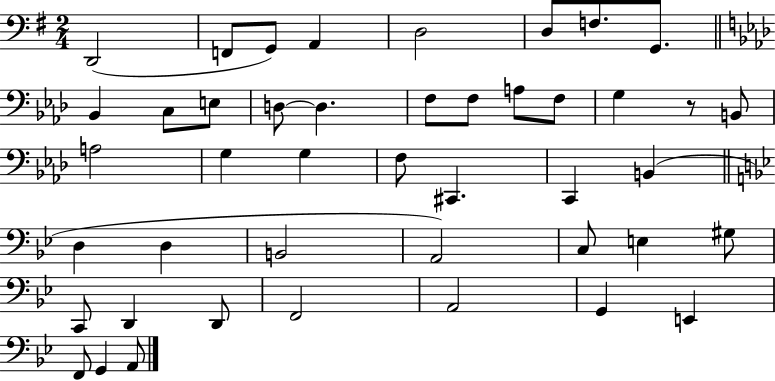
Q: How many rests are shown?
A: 1